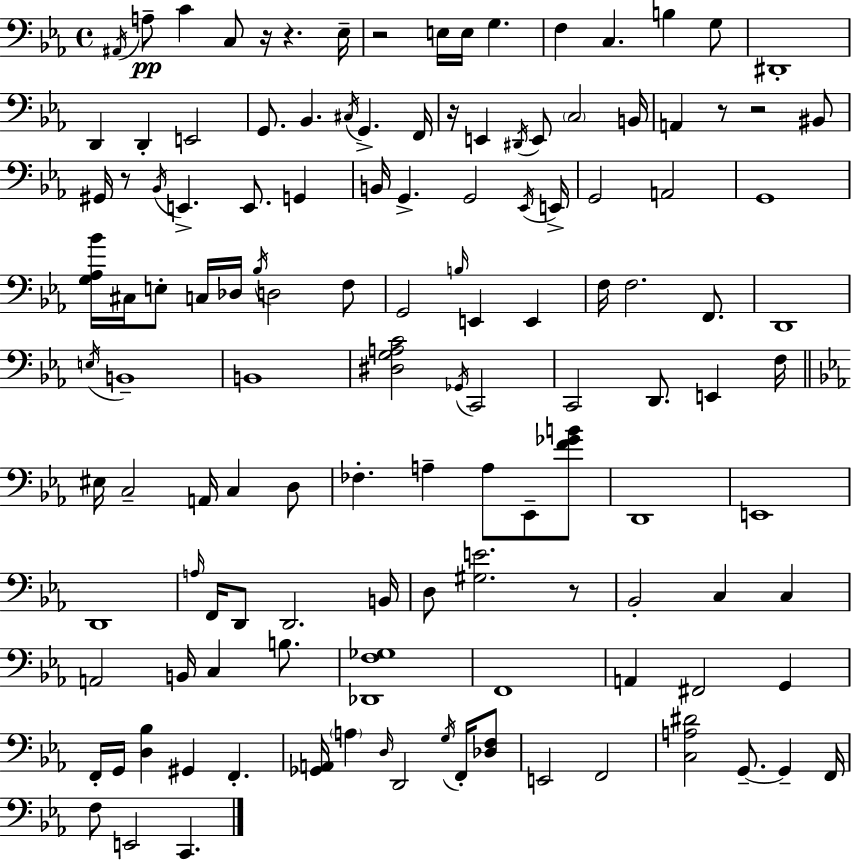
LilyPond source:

{
  \clef bass
  \time 4/4
  \defaultTimeSignature
  \key ees \major
  \acciaccatura { ais,16 }\pp a8-- c'4 c8 r16 r4. ees16-- | r2 e16 e16 g4. | f4 c4. b4 g8 | dis,1-. | \break d,4 d,4-. e,2 | g,8. bes,4. \acciaccatura { cis16 } g,4.-> f,16 | r16 e,4 \acciaccatura { dis,16 } e,8 \parenthesize c2 b,16 | a,4 r8 r2 bis,8 | \break gis,16 r8 \acciaccatura { bes,16 } e,4.-> e,8. g,4 | b,16 g,4.-> g,2 \acciaccatura { ees,16 } e,16-> | g,2 a,2 | g,1 | \break <g aes bes'>16 cis16 e8-. c16 des16 \acciaccatura { bes16 } d2 f8 | g,2 \grace { b16 } e,4 e,4 | f16 f2. f,8. | d,1 | \break \acciaccatura { e16 } b,1-- | b,1 | <dis g a c'>2 \acciaccatura { ges,16 } c,2 | c,2 d,8. e,4 f16 | \break \bar "||" \break \key ees \major eis16 c2-- a,16 c4 d8 | fes4.-. a4-- a8 ees,8-- <f' ges' b'>8 | d,1 | e,1 | \break d,1 | \grace { a16 } f,16 d,8 d,2. b,16 | d8 <gis e'>2. r8 | bes,2-. c4 c4 | \break a,2 b,16 c4 b8. | <des, f ges>1 | f,1 | a,4 fis,2 g,4 | \break f,16-. g,16 <d bes>4 gis,4 f,4.-. | <ges, a,>16 \parenthesize a4 \grace { d16 } d,2 \acciaccatura { g16 } f,16-. <des f>8 | e,2 f,2 | <c a dis'>2 g,8.--~ g,4-- f,16 | \break f8 e,2 c,4. | \bar "|."
}